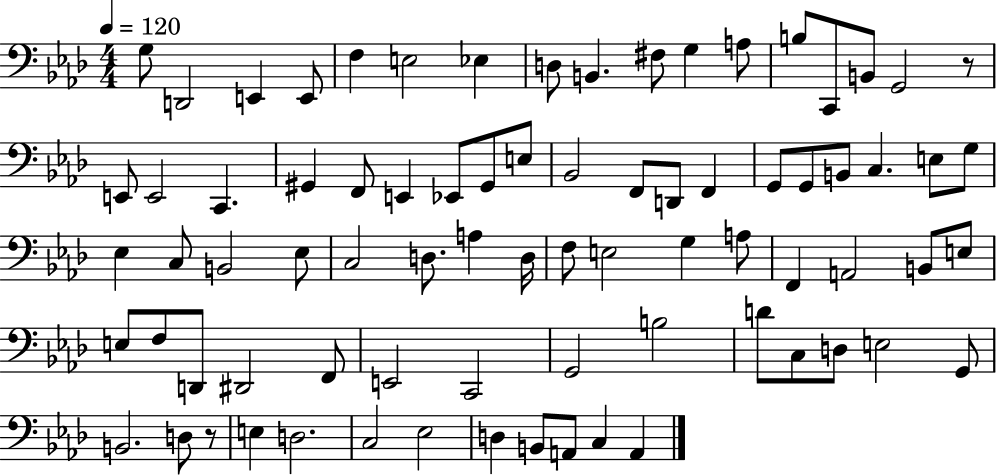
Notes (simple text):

G3/e D2/h E2/q E2/e F3/q E3/h Eb3/q D3/e B2/q. F#3/e G3/q A3/e B3/e C2/e B2/e G2/h R/e E2/e E2/h C2/q. G#2/q F2/e E2/q Eb2/e G#2/e E3/e Bb2/h F2/e D2/e F2/q G2/e G2/e B2/e C3/q. E3/e G3/e Eb3/q C3/e B2/h Eb3/e C3/h D3/e. A3/q D3/s F3/e E3/h G3/q A3/e F2/q A2/h B2/e E3/e E3/e F3/e D2/e D#2/h F2/e E2/h C2/h G2/h B3/h D4/e C3/e D3/e E3/h G2/e B2/h. D3/e R/e E3/q D3/h. C3/h Eb3/h D3/q B2/e A2/e C3/q A2/q